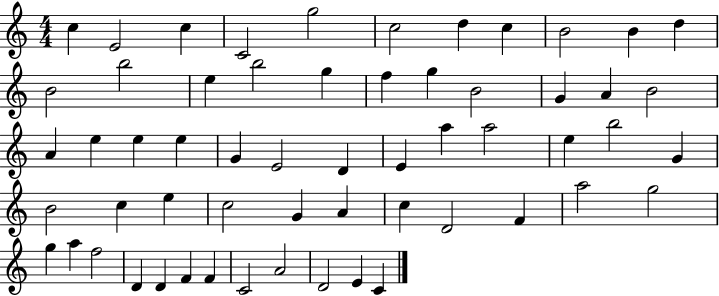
{
  \clef treble
  \numericTimeSignature
  \time 4/4
  \key c \major
  c''4 e'2 c''4 | c'2 g''2 | c''2 d''4 c''4 | b'2 b'4 d''4 | \break b'2 b''2 | e''4 b''2 g''4 | f''4 g''4 b'2 | g'4 a'4 b'2 | \break a'4 e''4 e''4 e''4 | g'4 e'2 d'4 | e'4 a''4 a''2 | e''4 b''2 g'4 | \break b'2 c''4 e''4 | c''2 g'4 a'4 | c''4 d'2 f'4 | a''2 g''2 | \break g''4 a''4 f''2 | d'4 d'4 f'4 f'4 | c'2 a'2 | d'2 e'4 c'4 | \break \bar "|."
}